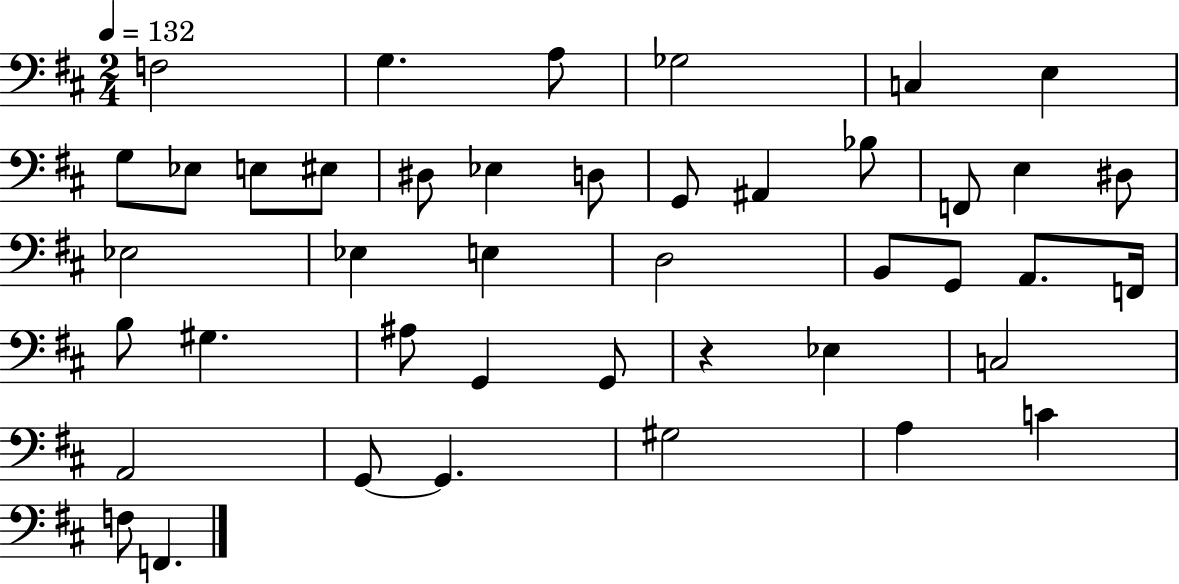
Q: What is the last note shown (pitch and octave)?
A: F2